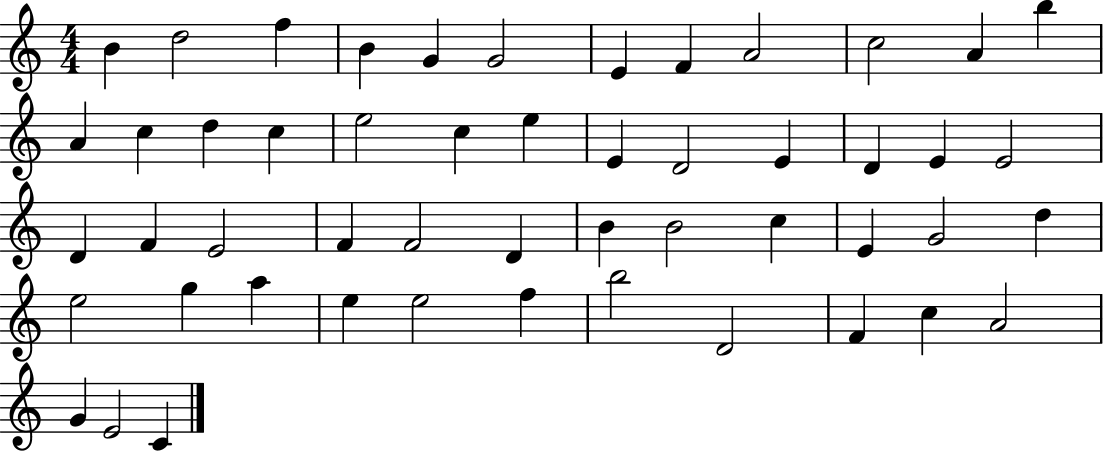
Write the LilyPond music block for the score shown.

{
  \clef treble
  \numericTimeSignature
  \time 4/4
  \key c \major
  b'4 d''2 f''4 | b'4 g'4 g'2 | e'4 f'4 a'2 | c''2 a'4 b''4 | \break a'4 c''4 d''4 c''4 | e''2 c''4 e''4 | e'4 d'2 e'4 | d'4 e'4 e'2 | \break d'4 f'4 e'2 | f'4 f'2 d'4 | b'4 b'2 c''4 | e'4 g'2 d''4 | \break e''2 g''4 a''4 | e''4 e''2 f''4 | b''2 d'2 | f'4 c''4 a'2 | \break g'4 e'2 c'4 | \bar "|."
}